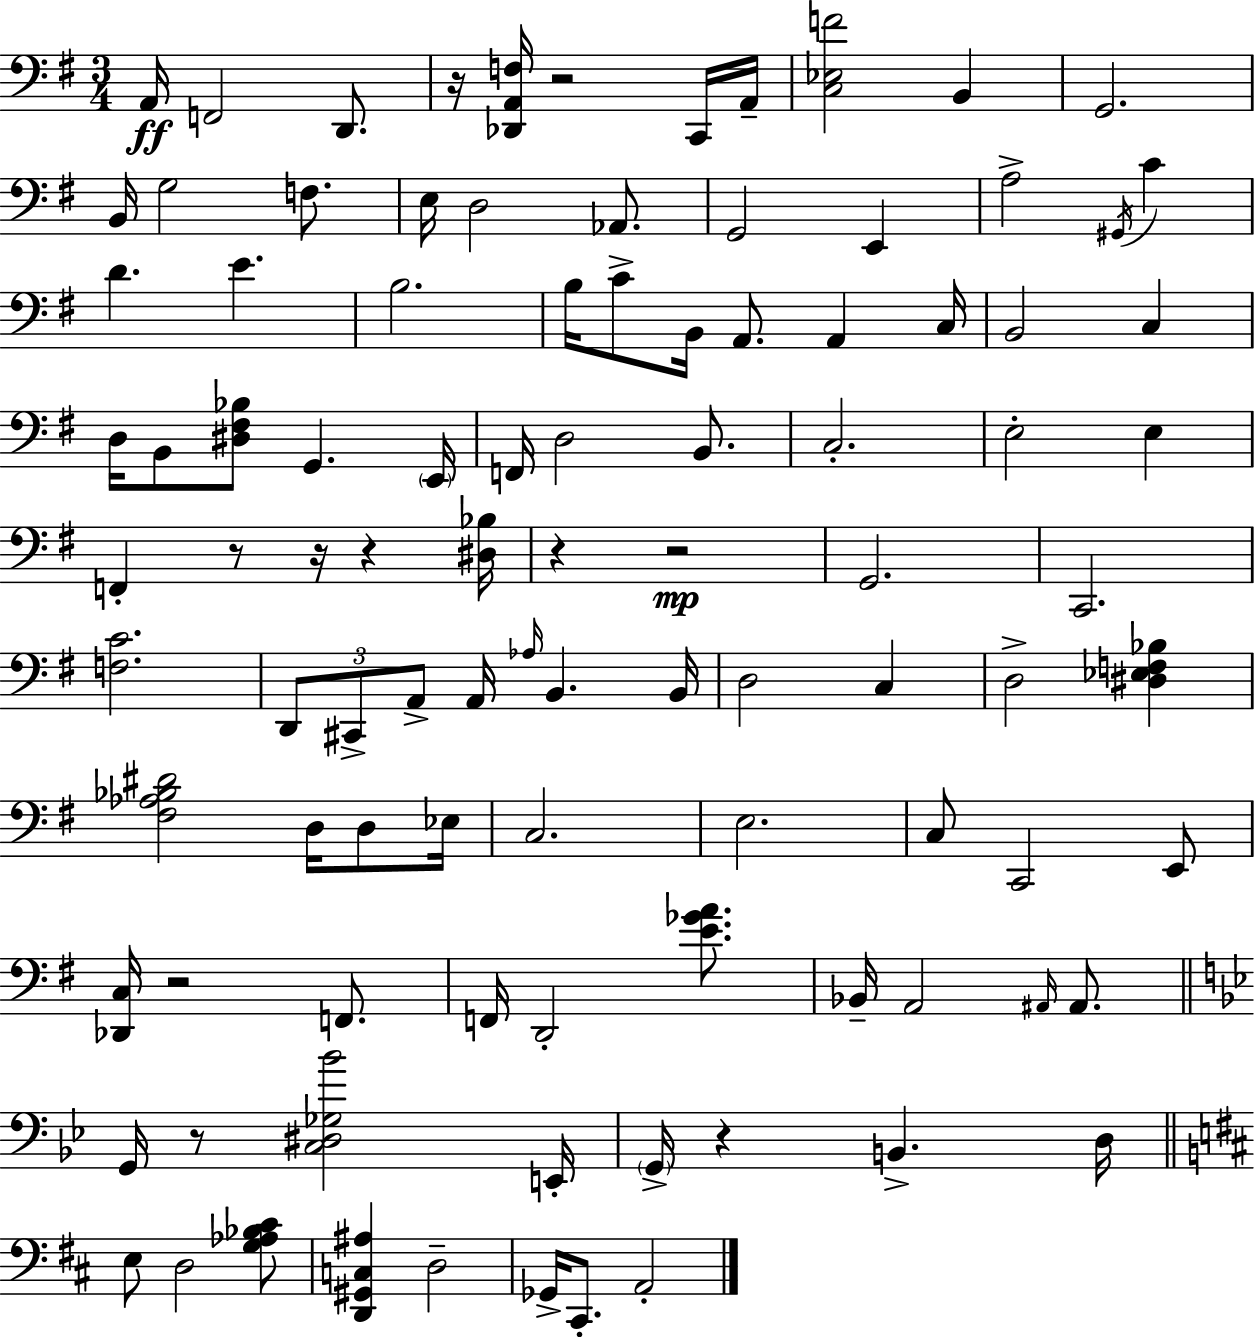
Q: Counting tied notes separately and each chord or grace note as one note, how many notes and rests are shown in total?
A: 100